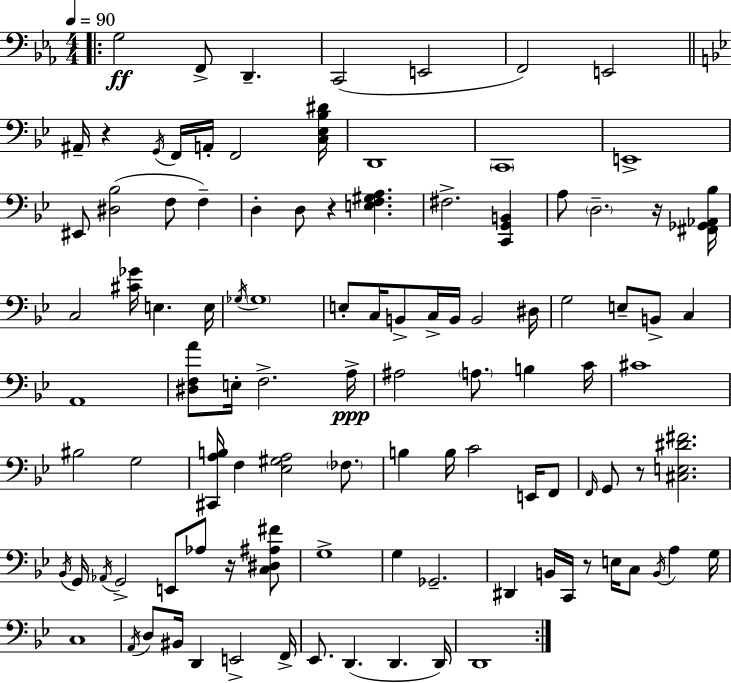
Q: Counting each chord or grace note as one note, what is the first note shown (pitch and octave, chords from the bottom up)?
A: G3